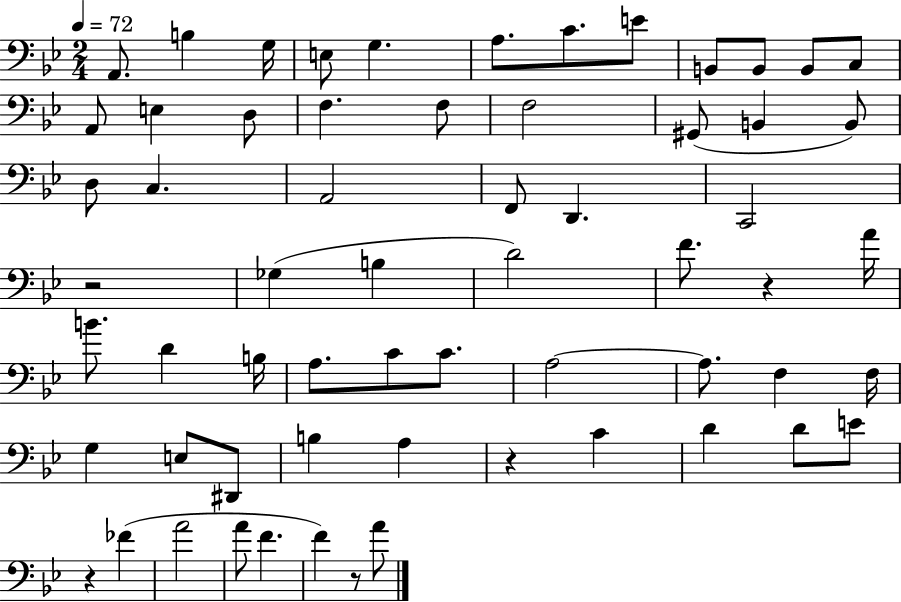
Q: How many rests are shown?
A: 5